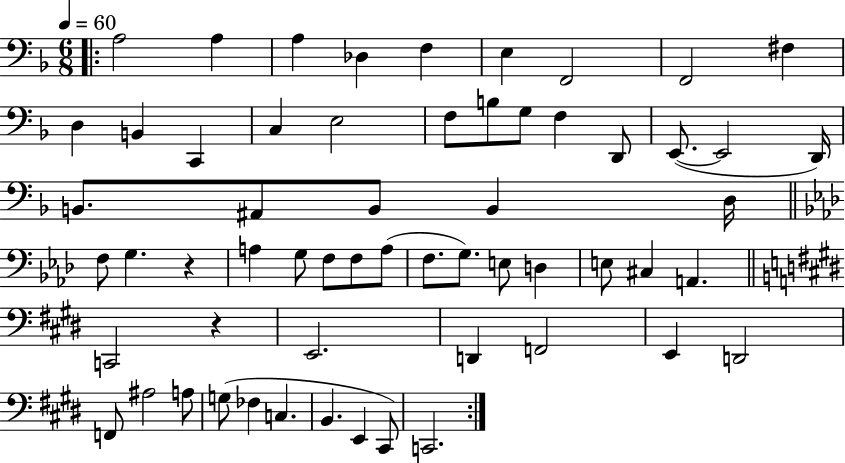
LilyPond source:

{
  \clef bass
  \numericTimeSignature
  \time 6/8
  \key f \major
  \tempo 4 = 60
  \repeat volta 2 { \bar ".|:" a2 a4 | a4 des4 f4 | e4 f,2 | f,2 fis4 | \break d4 b,4 c,4 | c4 e2 | f8 b8 g8 f4 d,8 | e,8.~( e,2 d,16) | \break b,8. ais,8 b,8 b,4 d16 | \bar "||" \break \key f \minor f8 g4. r4 | a4 g8 f8 f8 a8( | f8. g8.) e8 d4 | e8 cis4 a,4. | \break \bar "||" \break \key e \major c,2 r4 | e,2. | d,4 f,2 | e,4 d,2 | \break f,8 ais2 a8 | g8( fes4 c4. | b,4. e,4 cis,8) | c,2. | \break }
}